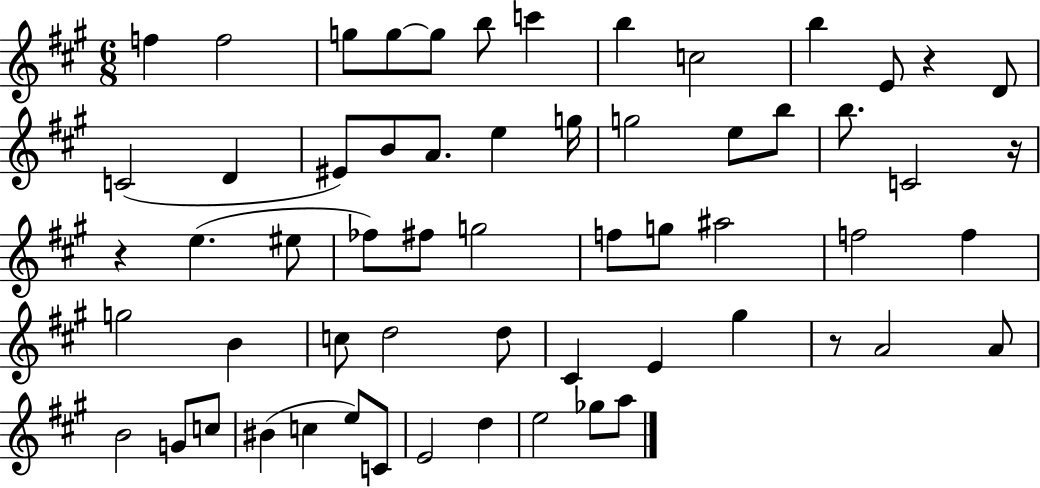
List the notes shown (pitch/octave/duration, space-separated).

F5/q F5/h G5/e G5/e G5/e B5/e C6/q B5/q C5/h B5/q E4/e R/q D4/e C4/h D4/q E#4/e B4/e A4/e. E5/q G5/s G5/h E5/e B5/e B5/e. C4/h R/s R/q E5/q. E#5/e Fb5/e F#5/e G5/h F5/e G5/e A#5/h F5/h F5/q G5/h B4/q C5/e D5/h D5/e C#4/q E4/q G#5/q R/e A4/h A4/e B4/h G4/e C5/e B#4/q C5/q E5/e C4/e E4/h D5/q E5/h Gb5/e A5/e